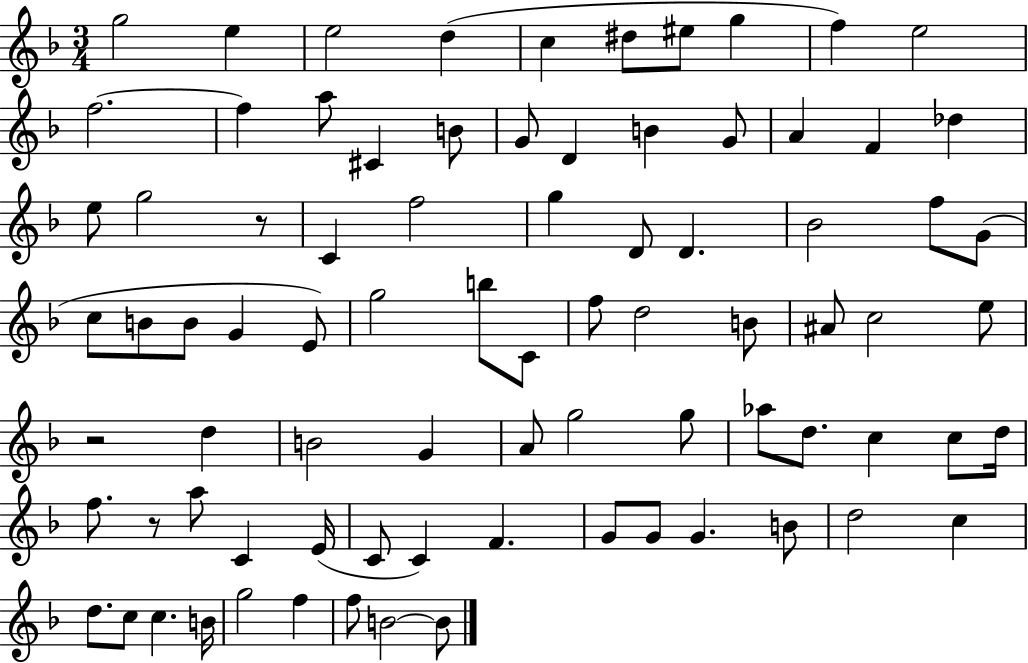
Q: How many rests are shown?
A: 3